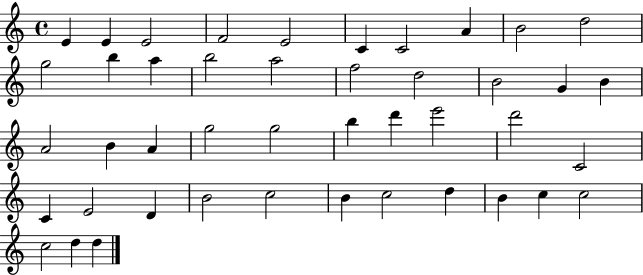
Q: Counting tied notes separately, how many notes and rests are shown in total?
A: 44